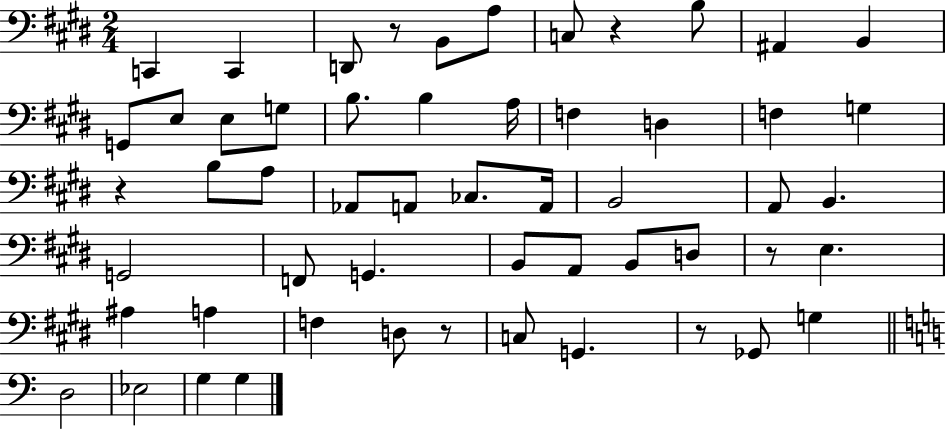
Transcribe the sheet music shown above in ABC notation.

X:1
T:
M:2/4
L:1/8
K:E clef=bass
=C,,2 =C,,2 | =D,, z B,, A, | =C, z2 B, | ^A,,2 B,,2 |
=G,, E, E, =G, | B,3/2 B,2 A,/2 | =F,2 =D,2 | =F,2 =G,2 |
z2 B, A, | _A,, =A,, _C,3/2 =A,,/2 | B,,4 | A,, B,,3 |
=G,,4 | =F,, =G,,3 | B,, A,, B,, =D, | z E,3 |
^A,2 =A,2 | =F,2 =D, z | =C, =G,,3 | z _G,, =G,2 ||
K:C clef=bass
D,4 | _E,4 | G,2 G,2 |]